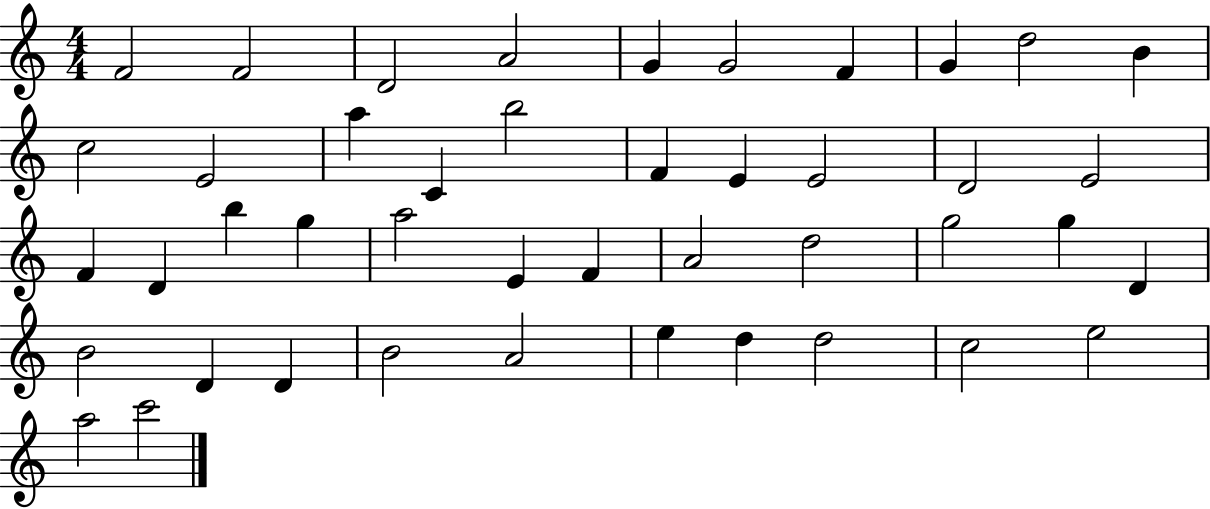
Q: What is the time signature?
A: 4/4